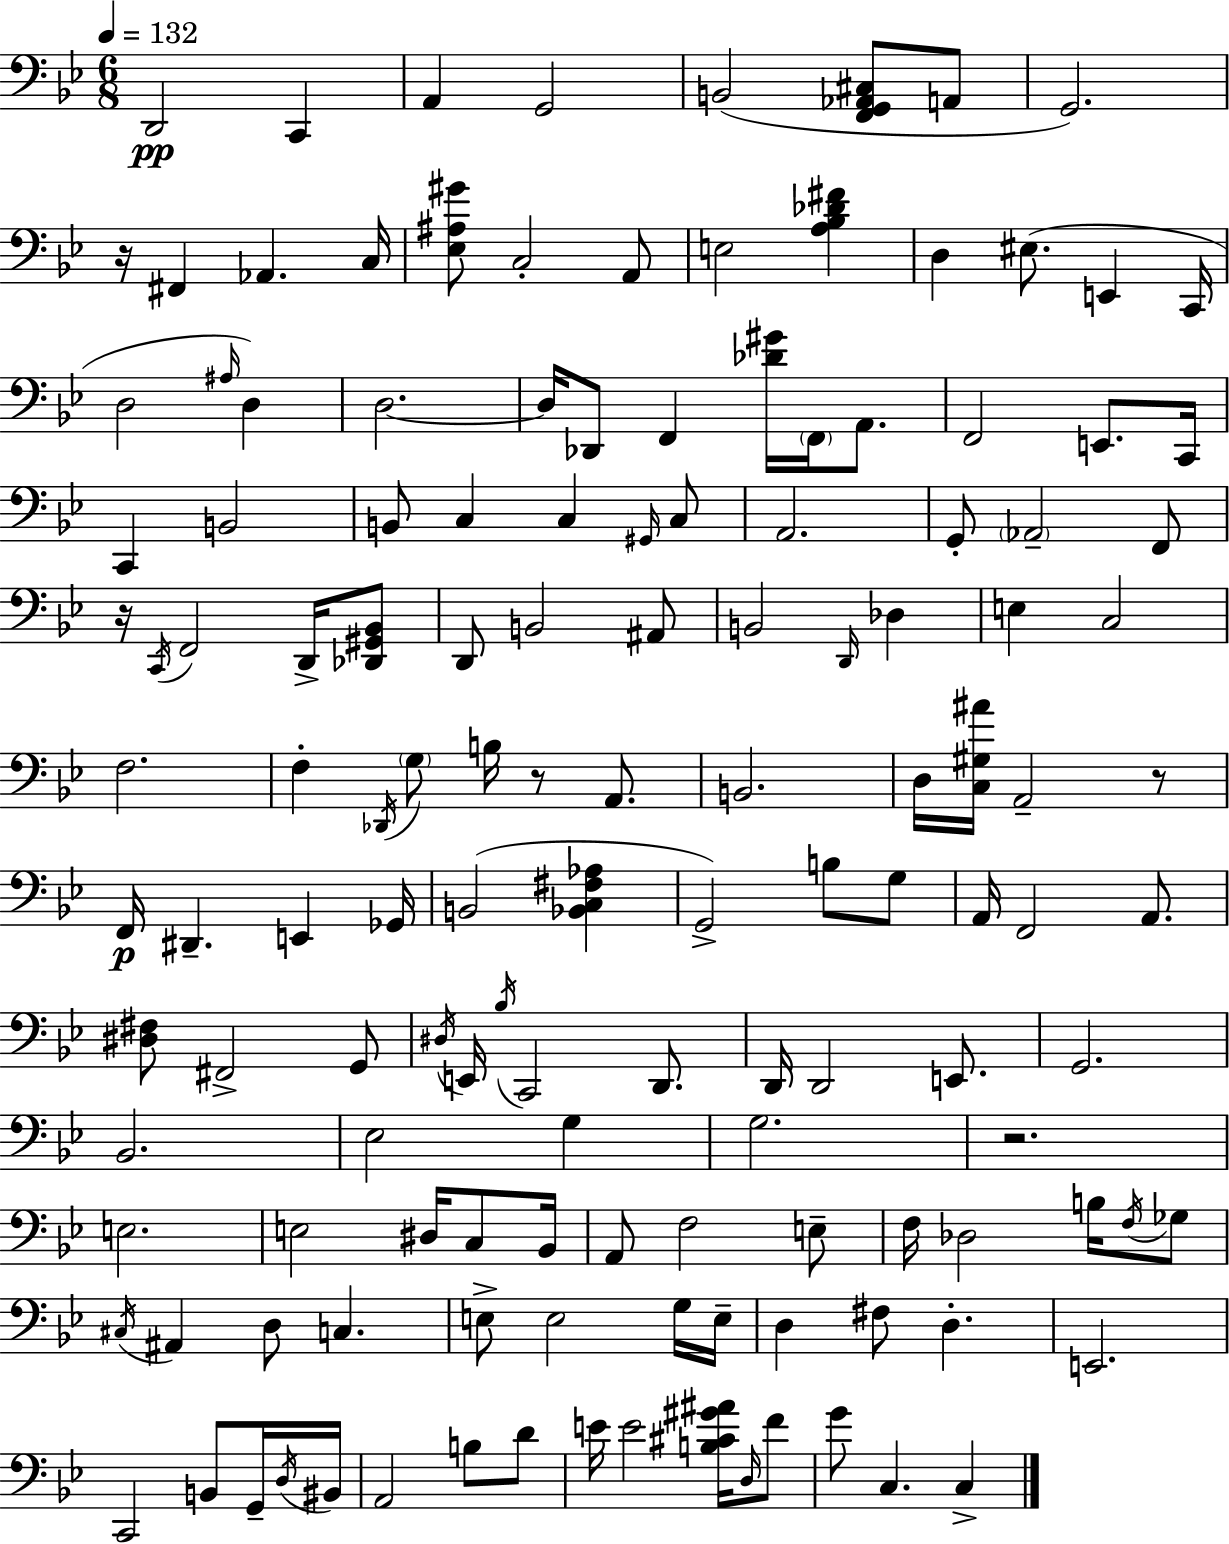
X:1
T:
M:6/8
L:1/8
Q:1/4=132
K:Gm clef=bass
!pp!D,,4 C,,2 | A,,2 G,,4 | (=B,,4 [F,,G,,_A,,^C,] =A,, | G,,6) |
z/2 ^F,,2 _A,,3 C,/2 | [E,^A,^G] .C,4 =A,, | =E,4 [A,B,_D^F]2 | D,2 (^E,3/2 =E,,2 C,,/2 |
D,4 {^A,/2} D,2) | D,6- | D,/2 _D,, F,,2 [_D^G]/2 F,,/2 A,,3/2 | F,,4 =E,,3/2 C,,/2 |
C,,2 =B,,4 | =B,, C,2 C,2 {^G,,/2} C, | A,,6 | .G,, !tenuto!_A,,4 F,, |
z/2 {/C,,/2} F,,4 !accent!D,,/2 [_D,,^G,,B,,] | D,, =B,,4 ^A,, | =B,,4 {D,,/2} _D,2 | =E,2 C,4 |
F,6 | .F,2 {/_D,,/2} G, =B,/2 z A,,3/2 | =B,,6 | D,/2 [C,^G,^A]/2 !tenuto!=A,,4 z |
!p!F,,/2 !tenuto!^D,,3 =E,,2 _G,,/2 | (=B,,4 [_B,,C,^F,_A,]2 | !accent!G,,4) =B, G, | A,,/2 F,,4 A,,3/2 |
[^D,^F,] !accent!^F,,4 G,, | {/^D,/2} =E,,/2 {/B,/2} C,,4 =D,,3/2 | D,,/2 D,,4 =E,,3/2 | G,,6 |
B,,6 | E,4 G,2 | G,6 | z6 |
=E,6 | =E,4 ^D,/2 C, B,,/2 | A,, F,4 !tenuto!=E, | F,/2 _D,4 =B,/2 {/F,/2} _G, |
{/^C,/2} ^A,,2 D, =C,3 | !accent!=E, =E,4 G,/2 !tenuto!=E,/2 | D,2 ^F, .D,3 | =E,,6 |
C,,4 =B,, !tenuto!G,,/2 {/D,/2} ^B,,/2 | A,,4 =B, D | =E/2 =E4 [=B,^C^G^A]/2 {D,/2} F | G C,3 !accent!C,2 |]